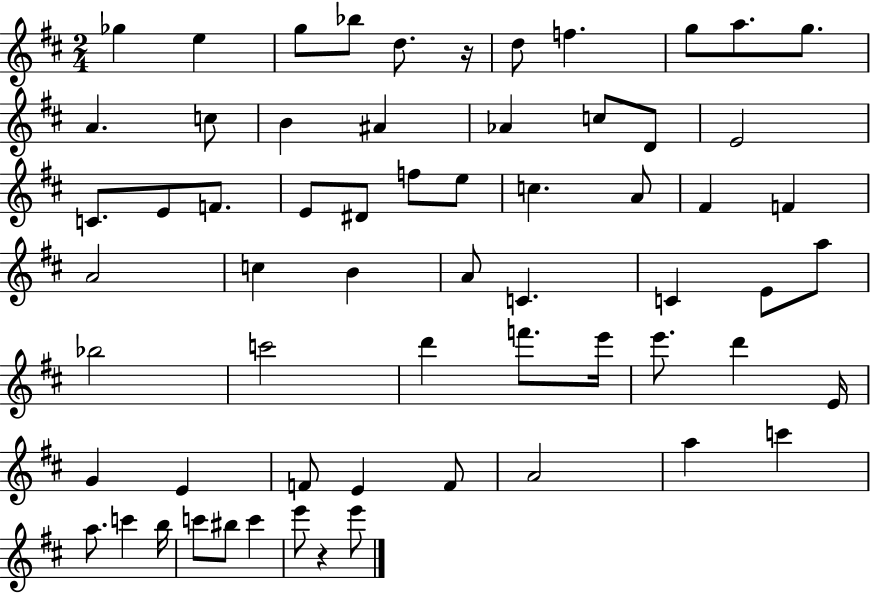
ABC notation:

X:1
T:
M:2/4
L:1/8
K:D
_g2 e2 | g _b d3/2 z/2 | d =f3 | g a3/2 g3/2 |
A3 =c | B2 ^A2 | _A2 =c D | E4 |
=C3/2 E =F3/2 | E ^D =f e | =c3 A | F2 =F2 |
A4 | =c2 B2 | A =C3 | =C2 E a |
_b4 | =c'4 | d'2 =f'3/2 e'/2 | e'3/2 d'2 E/2 |
G2 E2 | =F E2 =F | A4 | a2 =c'2 |
a3/2 =c'2 b/2 | =c' ^b =c'2 | e' z2 e' |]